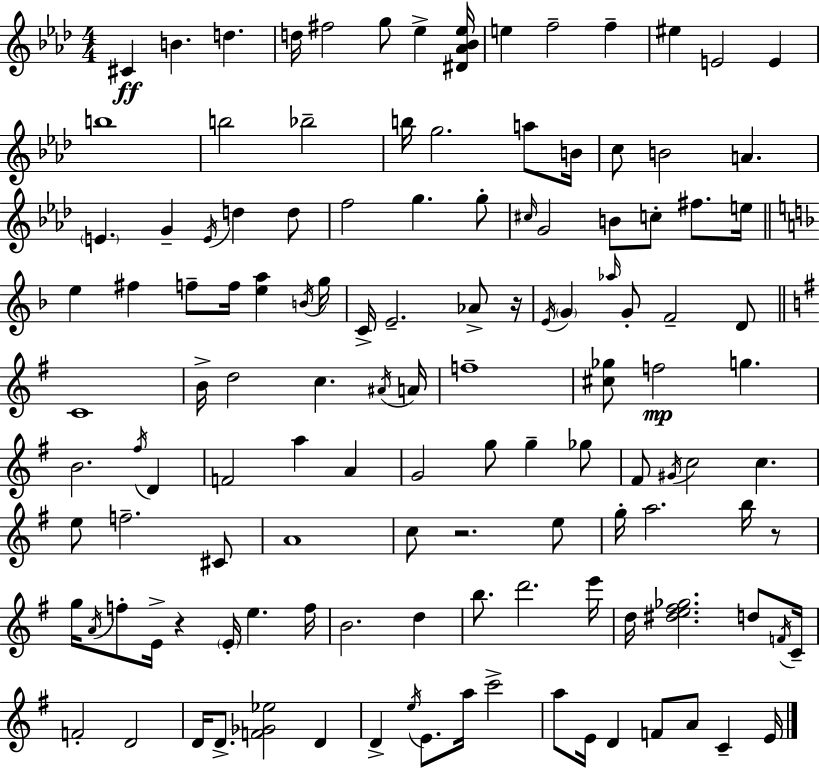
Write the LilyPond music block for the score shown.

{
  \clef treble
  \numericTimeSignature
  \time 4/4
  \key f \minor
  cis'4\ff b'4. d''4. | d''16 fis''2 g''8 ees''4-> <dis' aes' bes' ees''>16 | e''4 f''2-- f''4-- | eis''4 e'2 e'4 | \break b''1 | b''2 bes''2-- | b''16 g''2. a''8 b'16 | c''8 b'2 a'4. | \break \parenthesize e'4. g'4-- \acciaccatura { e'16 } d''4 d''8 | f''2 g''4. g''8-. | \grace { cis''16 } g'2 b'8 c''8-. fis''8. e''16 | \bar "||" \break \key d \minor e''4 fis''4 f''8-- f''16 <e'' a''>4 \acciaccatura { b'16 } g''16 | c'16-> e'2.-- aes'8-> r16 | \acciaccatura { e'16 } \parenthesize g'4 \grace { aes''16 } g'8-. f'2-- d'8 | \bar "||" \break \key e \minor c'1 | b'16-> d''2 c''4. \acciaccatura { ais'16 } a'16 | f''1-- | <cis'' ges''>8 f''2\mp g''4. | \break b'2. \acciaccatura { fis''16 } d'4 | f'2 a''4 a'4 | g'2 g''8 g''4-- ges''8 | fis'8 \acciaccatura { gis'16 } c''2 c''4. | \break e''8 f''2.-- cis'8 | a'1 | c''8 r2. e''8 | g''16-. a''2. b''16 r8 | \break g''16 \acciaccatura { a'16 } f''8-. e'16-> r4 \parenthesize e'16-. e''4. f''16 | b'2. d''4 | b''8. d'''2. e'''16 | d''16 <dis'' e'' fis'' ges''>2. d''8 \acciaccatura { f'16 } c'16-- | \break f'2-. d'2 | d'16 d'8.-> <f' ges' ees''>2 d'4 | d'4-> \acciaccatura { e''16 } e'8. a''16 c'''2-> | a''8 e'16 d'4 f'8 a'8 c'4-- e'16 | \break \bar "|."
}